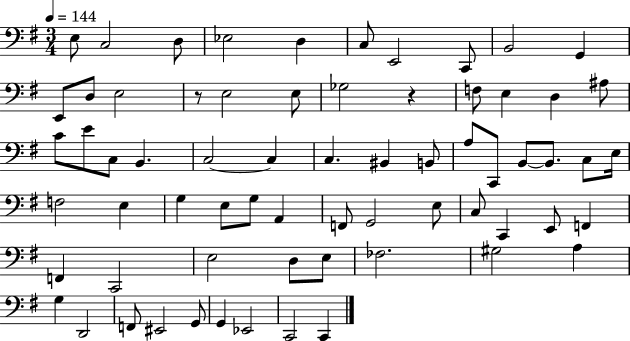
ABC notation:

X:1
T:
M:3/4
L:1/8
Q:1/4=144
K:G clef=bass
E, C,4 D, | _E,4 D,2 | C, E,,4 C,, | B,,4 G,,2 |
E,, D, E,4 | z E,4 E, | _G,4 z2 | =F, E,2 D,2 ^A, |
C E C, B,,3 | C,4- C,2 | C,3 ^B,,2 =B,, | A, C,, B,,- B,,3/2 C, E,/2 |
=F,4 E,2 | G,2 E, G, A,,2 | =F,, G,,4 E, | C, C,,2 E,, =F,,2 |
=F,,2 C,,4 | E,4 D, E, | _F,6 | ^G,4 A,2 |
G,2 D,,4 | =F,, ^E,,4 G,, | G,,2 _E,,4 | C,,4 C,,2 |]